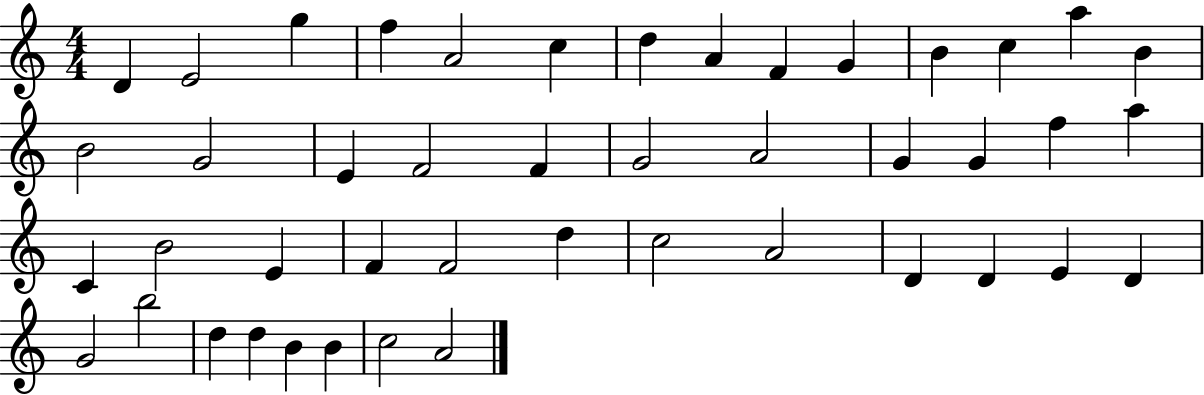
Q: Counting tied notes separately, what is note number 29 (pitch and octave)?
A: F4